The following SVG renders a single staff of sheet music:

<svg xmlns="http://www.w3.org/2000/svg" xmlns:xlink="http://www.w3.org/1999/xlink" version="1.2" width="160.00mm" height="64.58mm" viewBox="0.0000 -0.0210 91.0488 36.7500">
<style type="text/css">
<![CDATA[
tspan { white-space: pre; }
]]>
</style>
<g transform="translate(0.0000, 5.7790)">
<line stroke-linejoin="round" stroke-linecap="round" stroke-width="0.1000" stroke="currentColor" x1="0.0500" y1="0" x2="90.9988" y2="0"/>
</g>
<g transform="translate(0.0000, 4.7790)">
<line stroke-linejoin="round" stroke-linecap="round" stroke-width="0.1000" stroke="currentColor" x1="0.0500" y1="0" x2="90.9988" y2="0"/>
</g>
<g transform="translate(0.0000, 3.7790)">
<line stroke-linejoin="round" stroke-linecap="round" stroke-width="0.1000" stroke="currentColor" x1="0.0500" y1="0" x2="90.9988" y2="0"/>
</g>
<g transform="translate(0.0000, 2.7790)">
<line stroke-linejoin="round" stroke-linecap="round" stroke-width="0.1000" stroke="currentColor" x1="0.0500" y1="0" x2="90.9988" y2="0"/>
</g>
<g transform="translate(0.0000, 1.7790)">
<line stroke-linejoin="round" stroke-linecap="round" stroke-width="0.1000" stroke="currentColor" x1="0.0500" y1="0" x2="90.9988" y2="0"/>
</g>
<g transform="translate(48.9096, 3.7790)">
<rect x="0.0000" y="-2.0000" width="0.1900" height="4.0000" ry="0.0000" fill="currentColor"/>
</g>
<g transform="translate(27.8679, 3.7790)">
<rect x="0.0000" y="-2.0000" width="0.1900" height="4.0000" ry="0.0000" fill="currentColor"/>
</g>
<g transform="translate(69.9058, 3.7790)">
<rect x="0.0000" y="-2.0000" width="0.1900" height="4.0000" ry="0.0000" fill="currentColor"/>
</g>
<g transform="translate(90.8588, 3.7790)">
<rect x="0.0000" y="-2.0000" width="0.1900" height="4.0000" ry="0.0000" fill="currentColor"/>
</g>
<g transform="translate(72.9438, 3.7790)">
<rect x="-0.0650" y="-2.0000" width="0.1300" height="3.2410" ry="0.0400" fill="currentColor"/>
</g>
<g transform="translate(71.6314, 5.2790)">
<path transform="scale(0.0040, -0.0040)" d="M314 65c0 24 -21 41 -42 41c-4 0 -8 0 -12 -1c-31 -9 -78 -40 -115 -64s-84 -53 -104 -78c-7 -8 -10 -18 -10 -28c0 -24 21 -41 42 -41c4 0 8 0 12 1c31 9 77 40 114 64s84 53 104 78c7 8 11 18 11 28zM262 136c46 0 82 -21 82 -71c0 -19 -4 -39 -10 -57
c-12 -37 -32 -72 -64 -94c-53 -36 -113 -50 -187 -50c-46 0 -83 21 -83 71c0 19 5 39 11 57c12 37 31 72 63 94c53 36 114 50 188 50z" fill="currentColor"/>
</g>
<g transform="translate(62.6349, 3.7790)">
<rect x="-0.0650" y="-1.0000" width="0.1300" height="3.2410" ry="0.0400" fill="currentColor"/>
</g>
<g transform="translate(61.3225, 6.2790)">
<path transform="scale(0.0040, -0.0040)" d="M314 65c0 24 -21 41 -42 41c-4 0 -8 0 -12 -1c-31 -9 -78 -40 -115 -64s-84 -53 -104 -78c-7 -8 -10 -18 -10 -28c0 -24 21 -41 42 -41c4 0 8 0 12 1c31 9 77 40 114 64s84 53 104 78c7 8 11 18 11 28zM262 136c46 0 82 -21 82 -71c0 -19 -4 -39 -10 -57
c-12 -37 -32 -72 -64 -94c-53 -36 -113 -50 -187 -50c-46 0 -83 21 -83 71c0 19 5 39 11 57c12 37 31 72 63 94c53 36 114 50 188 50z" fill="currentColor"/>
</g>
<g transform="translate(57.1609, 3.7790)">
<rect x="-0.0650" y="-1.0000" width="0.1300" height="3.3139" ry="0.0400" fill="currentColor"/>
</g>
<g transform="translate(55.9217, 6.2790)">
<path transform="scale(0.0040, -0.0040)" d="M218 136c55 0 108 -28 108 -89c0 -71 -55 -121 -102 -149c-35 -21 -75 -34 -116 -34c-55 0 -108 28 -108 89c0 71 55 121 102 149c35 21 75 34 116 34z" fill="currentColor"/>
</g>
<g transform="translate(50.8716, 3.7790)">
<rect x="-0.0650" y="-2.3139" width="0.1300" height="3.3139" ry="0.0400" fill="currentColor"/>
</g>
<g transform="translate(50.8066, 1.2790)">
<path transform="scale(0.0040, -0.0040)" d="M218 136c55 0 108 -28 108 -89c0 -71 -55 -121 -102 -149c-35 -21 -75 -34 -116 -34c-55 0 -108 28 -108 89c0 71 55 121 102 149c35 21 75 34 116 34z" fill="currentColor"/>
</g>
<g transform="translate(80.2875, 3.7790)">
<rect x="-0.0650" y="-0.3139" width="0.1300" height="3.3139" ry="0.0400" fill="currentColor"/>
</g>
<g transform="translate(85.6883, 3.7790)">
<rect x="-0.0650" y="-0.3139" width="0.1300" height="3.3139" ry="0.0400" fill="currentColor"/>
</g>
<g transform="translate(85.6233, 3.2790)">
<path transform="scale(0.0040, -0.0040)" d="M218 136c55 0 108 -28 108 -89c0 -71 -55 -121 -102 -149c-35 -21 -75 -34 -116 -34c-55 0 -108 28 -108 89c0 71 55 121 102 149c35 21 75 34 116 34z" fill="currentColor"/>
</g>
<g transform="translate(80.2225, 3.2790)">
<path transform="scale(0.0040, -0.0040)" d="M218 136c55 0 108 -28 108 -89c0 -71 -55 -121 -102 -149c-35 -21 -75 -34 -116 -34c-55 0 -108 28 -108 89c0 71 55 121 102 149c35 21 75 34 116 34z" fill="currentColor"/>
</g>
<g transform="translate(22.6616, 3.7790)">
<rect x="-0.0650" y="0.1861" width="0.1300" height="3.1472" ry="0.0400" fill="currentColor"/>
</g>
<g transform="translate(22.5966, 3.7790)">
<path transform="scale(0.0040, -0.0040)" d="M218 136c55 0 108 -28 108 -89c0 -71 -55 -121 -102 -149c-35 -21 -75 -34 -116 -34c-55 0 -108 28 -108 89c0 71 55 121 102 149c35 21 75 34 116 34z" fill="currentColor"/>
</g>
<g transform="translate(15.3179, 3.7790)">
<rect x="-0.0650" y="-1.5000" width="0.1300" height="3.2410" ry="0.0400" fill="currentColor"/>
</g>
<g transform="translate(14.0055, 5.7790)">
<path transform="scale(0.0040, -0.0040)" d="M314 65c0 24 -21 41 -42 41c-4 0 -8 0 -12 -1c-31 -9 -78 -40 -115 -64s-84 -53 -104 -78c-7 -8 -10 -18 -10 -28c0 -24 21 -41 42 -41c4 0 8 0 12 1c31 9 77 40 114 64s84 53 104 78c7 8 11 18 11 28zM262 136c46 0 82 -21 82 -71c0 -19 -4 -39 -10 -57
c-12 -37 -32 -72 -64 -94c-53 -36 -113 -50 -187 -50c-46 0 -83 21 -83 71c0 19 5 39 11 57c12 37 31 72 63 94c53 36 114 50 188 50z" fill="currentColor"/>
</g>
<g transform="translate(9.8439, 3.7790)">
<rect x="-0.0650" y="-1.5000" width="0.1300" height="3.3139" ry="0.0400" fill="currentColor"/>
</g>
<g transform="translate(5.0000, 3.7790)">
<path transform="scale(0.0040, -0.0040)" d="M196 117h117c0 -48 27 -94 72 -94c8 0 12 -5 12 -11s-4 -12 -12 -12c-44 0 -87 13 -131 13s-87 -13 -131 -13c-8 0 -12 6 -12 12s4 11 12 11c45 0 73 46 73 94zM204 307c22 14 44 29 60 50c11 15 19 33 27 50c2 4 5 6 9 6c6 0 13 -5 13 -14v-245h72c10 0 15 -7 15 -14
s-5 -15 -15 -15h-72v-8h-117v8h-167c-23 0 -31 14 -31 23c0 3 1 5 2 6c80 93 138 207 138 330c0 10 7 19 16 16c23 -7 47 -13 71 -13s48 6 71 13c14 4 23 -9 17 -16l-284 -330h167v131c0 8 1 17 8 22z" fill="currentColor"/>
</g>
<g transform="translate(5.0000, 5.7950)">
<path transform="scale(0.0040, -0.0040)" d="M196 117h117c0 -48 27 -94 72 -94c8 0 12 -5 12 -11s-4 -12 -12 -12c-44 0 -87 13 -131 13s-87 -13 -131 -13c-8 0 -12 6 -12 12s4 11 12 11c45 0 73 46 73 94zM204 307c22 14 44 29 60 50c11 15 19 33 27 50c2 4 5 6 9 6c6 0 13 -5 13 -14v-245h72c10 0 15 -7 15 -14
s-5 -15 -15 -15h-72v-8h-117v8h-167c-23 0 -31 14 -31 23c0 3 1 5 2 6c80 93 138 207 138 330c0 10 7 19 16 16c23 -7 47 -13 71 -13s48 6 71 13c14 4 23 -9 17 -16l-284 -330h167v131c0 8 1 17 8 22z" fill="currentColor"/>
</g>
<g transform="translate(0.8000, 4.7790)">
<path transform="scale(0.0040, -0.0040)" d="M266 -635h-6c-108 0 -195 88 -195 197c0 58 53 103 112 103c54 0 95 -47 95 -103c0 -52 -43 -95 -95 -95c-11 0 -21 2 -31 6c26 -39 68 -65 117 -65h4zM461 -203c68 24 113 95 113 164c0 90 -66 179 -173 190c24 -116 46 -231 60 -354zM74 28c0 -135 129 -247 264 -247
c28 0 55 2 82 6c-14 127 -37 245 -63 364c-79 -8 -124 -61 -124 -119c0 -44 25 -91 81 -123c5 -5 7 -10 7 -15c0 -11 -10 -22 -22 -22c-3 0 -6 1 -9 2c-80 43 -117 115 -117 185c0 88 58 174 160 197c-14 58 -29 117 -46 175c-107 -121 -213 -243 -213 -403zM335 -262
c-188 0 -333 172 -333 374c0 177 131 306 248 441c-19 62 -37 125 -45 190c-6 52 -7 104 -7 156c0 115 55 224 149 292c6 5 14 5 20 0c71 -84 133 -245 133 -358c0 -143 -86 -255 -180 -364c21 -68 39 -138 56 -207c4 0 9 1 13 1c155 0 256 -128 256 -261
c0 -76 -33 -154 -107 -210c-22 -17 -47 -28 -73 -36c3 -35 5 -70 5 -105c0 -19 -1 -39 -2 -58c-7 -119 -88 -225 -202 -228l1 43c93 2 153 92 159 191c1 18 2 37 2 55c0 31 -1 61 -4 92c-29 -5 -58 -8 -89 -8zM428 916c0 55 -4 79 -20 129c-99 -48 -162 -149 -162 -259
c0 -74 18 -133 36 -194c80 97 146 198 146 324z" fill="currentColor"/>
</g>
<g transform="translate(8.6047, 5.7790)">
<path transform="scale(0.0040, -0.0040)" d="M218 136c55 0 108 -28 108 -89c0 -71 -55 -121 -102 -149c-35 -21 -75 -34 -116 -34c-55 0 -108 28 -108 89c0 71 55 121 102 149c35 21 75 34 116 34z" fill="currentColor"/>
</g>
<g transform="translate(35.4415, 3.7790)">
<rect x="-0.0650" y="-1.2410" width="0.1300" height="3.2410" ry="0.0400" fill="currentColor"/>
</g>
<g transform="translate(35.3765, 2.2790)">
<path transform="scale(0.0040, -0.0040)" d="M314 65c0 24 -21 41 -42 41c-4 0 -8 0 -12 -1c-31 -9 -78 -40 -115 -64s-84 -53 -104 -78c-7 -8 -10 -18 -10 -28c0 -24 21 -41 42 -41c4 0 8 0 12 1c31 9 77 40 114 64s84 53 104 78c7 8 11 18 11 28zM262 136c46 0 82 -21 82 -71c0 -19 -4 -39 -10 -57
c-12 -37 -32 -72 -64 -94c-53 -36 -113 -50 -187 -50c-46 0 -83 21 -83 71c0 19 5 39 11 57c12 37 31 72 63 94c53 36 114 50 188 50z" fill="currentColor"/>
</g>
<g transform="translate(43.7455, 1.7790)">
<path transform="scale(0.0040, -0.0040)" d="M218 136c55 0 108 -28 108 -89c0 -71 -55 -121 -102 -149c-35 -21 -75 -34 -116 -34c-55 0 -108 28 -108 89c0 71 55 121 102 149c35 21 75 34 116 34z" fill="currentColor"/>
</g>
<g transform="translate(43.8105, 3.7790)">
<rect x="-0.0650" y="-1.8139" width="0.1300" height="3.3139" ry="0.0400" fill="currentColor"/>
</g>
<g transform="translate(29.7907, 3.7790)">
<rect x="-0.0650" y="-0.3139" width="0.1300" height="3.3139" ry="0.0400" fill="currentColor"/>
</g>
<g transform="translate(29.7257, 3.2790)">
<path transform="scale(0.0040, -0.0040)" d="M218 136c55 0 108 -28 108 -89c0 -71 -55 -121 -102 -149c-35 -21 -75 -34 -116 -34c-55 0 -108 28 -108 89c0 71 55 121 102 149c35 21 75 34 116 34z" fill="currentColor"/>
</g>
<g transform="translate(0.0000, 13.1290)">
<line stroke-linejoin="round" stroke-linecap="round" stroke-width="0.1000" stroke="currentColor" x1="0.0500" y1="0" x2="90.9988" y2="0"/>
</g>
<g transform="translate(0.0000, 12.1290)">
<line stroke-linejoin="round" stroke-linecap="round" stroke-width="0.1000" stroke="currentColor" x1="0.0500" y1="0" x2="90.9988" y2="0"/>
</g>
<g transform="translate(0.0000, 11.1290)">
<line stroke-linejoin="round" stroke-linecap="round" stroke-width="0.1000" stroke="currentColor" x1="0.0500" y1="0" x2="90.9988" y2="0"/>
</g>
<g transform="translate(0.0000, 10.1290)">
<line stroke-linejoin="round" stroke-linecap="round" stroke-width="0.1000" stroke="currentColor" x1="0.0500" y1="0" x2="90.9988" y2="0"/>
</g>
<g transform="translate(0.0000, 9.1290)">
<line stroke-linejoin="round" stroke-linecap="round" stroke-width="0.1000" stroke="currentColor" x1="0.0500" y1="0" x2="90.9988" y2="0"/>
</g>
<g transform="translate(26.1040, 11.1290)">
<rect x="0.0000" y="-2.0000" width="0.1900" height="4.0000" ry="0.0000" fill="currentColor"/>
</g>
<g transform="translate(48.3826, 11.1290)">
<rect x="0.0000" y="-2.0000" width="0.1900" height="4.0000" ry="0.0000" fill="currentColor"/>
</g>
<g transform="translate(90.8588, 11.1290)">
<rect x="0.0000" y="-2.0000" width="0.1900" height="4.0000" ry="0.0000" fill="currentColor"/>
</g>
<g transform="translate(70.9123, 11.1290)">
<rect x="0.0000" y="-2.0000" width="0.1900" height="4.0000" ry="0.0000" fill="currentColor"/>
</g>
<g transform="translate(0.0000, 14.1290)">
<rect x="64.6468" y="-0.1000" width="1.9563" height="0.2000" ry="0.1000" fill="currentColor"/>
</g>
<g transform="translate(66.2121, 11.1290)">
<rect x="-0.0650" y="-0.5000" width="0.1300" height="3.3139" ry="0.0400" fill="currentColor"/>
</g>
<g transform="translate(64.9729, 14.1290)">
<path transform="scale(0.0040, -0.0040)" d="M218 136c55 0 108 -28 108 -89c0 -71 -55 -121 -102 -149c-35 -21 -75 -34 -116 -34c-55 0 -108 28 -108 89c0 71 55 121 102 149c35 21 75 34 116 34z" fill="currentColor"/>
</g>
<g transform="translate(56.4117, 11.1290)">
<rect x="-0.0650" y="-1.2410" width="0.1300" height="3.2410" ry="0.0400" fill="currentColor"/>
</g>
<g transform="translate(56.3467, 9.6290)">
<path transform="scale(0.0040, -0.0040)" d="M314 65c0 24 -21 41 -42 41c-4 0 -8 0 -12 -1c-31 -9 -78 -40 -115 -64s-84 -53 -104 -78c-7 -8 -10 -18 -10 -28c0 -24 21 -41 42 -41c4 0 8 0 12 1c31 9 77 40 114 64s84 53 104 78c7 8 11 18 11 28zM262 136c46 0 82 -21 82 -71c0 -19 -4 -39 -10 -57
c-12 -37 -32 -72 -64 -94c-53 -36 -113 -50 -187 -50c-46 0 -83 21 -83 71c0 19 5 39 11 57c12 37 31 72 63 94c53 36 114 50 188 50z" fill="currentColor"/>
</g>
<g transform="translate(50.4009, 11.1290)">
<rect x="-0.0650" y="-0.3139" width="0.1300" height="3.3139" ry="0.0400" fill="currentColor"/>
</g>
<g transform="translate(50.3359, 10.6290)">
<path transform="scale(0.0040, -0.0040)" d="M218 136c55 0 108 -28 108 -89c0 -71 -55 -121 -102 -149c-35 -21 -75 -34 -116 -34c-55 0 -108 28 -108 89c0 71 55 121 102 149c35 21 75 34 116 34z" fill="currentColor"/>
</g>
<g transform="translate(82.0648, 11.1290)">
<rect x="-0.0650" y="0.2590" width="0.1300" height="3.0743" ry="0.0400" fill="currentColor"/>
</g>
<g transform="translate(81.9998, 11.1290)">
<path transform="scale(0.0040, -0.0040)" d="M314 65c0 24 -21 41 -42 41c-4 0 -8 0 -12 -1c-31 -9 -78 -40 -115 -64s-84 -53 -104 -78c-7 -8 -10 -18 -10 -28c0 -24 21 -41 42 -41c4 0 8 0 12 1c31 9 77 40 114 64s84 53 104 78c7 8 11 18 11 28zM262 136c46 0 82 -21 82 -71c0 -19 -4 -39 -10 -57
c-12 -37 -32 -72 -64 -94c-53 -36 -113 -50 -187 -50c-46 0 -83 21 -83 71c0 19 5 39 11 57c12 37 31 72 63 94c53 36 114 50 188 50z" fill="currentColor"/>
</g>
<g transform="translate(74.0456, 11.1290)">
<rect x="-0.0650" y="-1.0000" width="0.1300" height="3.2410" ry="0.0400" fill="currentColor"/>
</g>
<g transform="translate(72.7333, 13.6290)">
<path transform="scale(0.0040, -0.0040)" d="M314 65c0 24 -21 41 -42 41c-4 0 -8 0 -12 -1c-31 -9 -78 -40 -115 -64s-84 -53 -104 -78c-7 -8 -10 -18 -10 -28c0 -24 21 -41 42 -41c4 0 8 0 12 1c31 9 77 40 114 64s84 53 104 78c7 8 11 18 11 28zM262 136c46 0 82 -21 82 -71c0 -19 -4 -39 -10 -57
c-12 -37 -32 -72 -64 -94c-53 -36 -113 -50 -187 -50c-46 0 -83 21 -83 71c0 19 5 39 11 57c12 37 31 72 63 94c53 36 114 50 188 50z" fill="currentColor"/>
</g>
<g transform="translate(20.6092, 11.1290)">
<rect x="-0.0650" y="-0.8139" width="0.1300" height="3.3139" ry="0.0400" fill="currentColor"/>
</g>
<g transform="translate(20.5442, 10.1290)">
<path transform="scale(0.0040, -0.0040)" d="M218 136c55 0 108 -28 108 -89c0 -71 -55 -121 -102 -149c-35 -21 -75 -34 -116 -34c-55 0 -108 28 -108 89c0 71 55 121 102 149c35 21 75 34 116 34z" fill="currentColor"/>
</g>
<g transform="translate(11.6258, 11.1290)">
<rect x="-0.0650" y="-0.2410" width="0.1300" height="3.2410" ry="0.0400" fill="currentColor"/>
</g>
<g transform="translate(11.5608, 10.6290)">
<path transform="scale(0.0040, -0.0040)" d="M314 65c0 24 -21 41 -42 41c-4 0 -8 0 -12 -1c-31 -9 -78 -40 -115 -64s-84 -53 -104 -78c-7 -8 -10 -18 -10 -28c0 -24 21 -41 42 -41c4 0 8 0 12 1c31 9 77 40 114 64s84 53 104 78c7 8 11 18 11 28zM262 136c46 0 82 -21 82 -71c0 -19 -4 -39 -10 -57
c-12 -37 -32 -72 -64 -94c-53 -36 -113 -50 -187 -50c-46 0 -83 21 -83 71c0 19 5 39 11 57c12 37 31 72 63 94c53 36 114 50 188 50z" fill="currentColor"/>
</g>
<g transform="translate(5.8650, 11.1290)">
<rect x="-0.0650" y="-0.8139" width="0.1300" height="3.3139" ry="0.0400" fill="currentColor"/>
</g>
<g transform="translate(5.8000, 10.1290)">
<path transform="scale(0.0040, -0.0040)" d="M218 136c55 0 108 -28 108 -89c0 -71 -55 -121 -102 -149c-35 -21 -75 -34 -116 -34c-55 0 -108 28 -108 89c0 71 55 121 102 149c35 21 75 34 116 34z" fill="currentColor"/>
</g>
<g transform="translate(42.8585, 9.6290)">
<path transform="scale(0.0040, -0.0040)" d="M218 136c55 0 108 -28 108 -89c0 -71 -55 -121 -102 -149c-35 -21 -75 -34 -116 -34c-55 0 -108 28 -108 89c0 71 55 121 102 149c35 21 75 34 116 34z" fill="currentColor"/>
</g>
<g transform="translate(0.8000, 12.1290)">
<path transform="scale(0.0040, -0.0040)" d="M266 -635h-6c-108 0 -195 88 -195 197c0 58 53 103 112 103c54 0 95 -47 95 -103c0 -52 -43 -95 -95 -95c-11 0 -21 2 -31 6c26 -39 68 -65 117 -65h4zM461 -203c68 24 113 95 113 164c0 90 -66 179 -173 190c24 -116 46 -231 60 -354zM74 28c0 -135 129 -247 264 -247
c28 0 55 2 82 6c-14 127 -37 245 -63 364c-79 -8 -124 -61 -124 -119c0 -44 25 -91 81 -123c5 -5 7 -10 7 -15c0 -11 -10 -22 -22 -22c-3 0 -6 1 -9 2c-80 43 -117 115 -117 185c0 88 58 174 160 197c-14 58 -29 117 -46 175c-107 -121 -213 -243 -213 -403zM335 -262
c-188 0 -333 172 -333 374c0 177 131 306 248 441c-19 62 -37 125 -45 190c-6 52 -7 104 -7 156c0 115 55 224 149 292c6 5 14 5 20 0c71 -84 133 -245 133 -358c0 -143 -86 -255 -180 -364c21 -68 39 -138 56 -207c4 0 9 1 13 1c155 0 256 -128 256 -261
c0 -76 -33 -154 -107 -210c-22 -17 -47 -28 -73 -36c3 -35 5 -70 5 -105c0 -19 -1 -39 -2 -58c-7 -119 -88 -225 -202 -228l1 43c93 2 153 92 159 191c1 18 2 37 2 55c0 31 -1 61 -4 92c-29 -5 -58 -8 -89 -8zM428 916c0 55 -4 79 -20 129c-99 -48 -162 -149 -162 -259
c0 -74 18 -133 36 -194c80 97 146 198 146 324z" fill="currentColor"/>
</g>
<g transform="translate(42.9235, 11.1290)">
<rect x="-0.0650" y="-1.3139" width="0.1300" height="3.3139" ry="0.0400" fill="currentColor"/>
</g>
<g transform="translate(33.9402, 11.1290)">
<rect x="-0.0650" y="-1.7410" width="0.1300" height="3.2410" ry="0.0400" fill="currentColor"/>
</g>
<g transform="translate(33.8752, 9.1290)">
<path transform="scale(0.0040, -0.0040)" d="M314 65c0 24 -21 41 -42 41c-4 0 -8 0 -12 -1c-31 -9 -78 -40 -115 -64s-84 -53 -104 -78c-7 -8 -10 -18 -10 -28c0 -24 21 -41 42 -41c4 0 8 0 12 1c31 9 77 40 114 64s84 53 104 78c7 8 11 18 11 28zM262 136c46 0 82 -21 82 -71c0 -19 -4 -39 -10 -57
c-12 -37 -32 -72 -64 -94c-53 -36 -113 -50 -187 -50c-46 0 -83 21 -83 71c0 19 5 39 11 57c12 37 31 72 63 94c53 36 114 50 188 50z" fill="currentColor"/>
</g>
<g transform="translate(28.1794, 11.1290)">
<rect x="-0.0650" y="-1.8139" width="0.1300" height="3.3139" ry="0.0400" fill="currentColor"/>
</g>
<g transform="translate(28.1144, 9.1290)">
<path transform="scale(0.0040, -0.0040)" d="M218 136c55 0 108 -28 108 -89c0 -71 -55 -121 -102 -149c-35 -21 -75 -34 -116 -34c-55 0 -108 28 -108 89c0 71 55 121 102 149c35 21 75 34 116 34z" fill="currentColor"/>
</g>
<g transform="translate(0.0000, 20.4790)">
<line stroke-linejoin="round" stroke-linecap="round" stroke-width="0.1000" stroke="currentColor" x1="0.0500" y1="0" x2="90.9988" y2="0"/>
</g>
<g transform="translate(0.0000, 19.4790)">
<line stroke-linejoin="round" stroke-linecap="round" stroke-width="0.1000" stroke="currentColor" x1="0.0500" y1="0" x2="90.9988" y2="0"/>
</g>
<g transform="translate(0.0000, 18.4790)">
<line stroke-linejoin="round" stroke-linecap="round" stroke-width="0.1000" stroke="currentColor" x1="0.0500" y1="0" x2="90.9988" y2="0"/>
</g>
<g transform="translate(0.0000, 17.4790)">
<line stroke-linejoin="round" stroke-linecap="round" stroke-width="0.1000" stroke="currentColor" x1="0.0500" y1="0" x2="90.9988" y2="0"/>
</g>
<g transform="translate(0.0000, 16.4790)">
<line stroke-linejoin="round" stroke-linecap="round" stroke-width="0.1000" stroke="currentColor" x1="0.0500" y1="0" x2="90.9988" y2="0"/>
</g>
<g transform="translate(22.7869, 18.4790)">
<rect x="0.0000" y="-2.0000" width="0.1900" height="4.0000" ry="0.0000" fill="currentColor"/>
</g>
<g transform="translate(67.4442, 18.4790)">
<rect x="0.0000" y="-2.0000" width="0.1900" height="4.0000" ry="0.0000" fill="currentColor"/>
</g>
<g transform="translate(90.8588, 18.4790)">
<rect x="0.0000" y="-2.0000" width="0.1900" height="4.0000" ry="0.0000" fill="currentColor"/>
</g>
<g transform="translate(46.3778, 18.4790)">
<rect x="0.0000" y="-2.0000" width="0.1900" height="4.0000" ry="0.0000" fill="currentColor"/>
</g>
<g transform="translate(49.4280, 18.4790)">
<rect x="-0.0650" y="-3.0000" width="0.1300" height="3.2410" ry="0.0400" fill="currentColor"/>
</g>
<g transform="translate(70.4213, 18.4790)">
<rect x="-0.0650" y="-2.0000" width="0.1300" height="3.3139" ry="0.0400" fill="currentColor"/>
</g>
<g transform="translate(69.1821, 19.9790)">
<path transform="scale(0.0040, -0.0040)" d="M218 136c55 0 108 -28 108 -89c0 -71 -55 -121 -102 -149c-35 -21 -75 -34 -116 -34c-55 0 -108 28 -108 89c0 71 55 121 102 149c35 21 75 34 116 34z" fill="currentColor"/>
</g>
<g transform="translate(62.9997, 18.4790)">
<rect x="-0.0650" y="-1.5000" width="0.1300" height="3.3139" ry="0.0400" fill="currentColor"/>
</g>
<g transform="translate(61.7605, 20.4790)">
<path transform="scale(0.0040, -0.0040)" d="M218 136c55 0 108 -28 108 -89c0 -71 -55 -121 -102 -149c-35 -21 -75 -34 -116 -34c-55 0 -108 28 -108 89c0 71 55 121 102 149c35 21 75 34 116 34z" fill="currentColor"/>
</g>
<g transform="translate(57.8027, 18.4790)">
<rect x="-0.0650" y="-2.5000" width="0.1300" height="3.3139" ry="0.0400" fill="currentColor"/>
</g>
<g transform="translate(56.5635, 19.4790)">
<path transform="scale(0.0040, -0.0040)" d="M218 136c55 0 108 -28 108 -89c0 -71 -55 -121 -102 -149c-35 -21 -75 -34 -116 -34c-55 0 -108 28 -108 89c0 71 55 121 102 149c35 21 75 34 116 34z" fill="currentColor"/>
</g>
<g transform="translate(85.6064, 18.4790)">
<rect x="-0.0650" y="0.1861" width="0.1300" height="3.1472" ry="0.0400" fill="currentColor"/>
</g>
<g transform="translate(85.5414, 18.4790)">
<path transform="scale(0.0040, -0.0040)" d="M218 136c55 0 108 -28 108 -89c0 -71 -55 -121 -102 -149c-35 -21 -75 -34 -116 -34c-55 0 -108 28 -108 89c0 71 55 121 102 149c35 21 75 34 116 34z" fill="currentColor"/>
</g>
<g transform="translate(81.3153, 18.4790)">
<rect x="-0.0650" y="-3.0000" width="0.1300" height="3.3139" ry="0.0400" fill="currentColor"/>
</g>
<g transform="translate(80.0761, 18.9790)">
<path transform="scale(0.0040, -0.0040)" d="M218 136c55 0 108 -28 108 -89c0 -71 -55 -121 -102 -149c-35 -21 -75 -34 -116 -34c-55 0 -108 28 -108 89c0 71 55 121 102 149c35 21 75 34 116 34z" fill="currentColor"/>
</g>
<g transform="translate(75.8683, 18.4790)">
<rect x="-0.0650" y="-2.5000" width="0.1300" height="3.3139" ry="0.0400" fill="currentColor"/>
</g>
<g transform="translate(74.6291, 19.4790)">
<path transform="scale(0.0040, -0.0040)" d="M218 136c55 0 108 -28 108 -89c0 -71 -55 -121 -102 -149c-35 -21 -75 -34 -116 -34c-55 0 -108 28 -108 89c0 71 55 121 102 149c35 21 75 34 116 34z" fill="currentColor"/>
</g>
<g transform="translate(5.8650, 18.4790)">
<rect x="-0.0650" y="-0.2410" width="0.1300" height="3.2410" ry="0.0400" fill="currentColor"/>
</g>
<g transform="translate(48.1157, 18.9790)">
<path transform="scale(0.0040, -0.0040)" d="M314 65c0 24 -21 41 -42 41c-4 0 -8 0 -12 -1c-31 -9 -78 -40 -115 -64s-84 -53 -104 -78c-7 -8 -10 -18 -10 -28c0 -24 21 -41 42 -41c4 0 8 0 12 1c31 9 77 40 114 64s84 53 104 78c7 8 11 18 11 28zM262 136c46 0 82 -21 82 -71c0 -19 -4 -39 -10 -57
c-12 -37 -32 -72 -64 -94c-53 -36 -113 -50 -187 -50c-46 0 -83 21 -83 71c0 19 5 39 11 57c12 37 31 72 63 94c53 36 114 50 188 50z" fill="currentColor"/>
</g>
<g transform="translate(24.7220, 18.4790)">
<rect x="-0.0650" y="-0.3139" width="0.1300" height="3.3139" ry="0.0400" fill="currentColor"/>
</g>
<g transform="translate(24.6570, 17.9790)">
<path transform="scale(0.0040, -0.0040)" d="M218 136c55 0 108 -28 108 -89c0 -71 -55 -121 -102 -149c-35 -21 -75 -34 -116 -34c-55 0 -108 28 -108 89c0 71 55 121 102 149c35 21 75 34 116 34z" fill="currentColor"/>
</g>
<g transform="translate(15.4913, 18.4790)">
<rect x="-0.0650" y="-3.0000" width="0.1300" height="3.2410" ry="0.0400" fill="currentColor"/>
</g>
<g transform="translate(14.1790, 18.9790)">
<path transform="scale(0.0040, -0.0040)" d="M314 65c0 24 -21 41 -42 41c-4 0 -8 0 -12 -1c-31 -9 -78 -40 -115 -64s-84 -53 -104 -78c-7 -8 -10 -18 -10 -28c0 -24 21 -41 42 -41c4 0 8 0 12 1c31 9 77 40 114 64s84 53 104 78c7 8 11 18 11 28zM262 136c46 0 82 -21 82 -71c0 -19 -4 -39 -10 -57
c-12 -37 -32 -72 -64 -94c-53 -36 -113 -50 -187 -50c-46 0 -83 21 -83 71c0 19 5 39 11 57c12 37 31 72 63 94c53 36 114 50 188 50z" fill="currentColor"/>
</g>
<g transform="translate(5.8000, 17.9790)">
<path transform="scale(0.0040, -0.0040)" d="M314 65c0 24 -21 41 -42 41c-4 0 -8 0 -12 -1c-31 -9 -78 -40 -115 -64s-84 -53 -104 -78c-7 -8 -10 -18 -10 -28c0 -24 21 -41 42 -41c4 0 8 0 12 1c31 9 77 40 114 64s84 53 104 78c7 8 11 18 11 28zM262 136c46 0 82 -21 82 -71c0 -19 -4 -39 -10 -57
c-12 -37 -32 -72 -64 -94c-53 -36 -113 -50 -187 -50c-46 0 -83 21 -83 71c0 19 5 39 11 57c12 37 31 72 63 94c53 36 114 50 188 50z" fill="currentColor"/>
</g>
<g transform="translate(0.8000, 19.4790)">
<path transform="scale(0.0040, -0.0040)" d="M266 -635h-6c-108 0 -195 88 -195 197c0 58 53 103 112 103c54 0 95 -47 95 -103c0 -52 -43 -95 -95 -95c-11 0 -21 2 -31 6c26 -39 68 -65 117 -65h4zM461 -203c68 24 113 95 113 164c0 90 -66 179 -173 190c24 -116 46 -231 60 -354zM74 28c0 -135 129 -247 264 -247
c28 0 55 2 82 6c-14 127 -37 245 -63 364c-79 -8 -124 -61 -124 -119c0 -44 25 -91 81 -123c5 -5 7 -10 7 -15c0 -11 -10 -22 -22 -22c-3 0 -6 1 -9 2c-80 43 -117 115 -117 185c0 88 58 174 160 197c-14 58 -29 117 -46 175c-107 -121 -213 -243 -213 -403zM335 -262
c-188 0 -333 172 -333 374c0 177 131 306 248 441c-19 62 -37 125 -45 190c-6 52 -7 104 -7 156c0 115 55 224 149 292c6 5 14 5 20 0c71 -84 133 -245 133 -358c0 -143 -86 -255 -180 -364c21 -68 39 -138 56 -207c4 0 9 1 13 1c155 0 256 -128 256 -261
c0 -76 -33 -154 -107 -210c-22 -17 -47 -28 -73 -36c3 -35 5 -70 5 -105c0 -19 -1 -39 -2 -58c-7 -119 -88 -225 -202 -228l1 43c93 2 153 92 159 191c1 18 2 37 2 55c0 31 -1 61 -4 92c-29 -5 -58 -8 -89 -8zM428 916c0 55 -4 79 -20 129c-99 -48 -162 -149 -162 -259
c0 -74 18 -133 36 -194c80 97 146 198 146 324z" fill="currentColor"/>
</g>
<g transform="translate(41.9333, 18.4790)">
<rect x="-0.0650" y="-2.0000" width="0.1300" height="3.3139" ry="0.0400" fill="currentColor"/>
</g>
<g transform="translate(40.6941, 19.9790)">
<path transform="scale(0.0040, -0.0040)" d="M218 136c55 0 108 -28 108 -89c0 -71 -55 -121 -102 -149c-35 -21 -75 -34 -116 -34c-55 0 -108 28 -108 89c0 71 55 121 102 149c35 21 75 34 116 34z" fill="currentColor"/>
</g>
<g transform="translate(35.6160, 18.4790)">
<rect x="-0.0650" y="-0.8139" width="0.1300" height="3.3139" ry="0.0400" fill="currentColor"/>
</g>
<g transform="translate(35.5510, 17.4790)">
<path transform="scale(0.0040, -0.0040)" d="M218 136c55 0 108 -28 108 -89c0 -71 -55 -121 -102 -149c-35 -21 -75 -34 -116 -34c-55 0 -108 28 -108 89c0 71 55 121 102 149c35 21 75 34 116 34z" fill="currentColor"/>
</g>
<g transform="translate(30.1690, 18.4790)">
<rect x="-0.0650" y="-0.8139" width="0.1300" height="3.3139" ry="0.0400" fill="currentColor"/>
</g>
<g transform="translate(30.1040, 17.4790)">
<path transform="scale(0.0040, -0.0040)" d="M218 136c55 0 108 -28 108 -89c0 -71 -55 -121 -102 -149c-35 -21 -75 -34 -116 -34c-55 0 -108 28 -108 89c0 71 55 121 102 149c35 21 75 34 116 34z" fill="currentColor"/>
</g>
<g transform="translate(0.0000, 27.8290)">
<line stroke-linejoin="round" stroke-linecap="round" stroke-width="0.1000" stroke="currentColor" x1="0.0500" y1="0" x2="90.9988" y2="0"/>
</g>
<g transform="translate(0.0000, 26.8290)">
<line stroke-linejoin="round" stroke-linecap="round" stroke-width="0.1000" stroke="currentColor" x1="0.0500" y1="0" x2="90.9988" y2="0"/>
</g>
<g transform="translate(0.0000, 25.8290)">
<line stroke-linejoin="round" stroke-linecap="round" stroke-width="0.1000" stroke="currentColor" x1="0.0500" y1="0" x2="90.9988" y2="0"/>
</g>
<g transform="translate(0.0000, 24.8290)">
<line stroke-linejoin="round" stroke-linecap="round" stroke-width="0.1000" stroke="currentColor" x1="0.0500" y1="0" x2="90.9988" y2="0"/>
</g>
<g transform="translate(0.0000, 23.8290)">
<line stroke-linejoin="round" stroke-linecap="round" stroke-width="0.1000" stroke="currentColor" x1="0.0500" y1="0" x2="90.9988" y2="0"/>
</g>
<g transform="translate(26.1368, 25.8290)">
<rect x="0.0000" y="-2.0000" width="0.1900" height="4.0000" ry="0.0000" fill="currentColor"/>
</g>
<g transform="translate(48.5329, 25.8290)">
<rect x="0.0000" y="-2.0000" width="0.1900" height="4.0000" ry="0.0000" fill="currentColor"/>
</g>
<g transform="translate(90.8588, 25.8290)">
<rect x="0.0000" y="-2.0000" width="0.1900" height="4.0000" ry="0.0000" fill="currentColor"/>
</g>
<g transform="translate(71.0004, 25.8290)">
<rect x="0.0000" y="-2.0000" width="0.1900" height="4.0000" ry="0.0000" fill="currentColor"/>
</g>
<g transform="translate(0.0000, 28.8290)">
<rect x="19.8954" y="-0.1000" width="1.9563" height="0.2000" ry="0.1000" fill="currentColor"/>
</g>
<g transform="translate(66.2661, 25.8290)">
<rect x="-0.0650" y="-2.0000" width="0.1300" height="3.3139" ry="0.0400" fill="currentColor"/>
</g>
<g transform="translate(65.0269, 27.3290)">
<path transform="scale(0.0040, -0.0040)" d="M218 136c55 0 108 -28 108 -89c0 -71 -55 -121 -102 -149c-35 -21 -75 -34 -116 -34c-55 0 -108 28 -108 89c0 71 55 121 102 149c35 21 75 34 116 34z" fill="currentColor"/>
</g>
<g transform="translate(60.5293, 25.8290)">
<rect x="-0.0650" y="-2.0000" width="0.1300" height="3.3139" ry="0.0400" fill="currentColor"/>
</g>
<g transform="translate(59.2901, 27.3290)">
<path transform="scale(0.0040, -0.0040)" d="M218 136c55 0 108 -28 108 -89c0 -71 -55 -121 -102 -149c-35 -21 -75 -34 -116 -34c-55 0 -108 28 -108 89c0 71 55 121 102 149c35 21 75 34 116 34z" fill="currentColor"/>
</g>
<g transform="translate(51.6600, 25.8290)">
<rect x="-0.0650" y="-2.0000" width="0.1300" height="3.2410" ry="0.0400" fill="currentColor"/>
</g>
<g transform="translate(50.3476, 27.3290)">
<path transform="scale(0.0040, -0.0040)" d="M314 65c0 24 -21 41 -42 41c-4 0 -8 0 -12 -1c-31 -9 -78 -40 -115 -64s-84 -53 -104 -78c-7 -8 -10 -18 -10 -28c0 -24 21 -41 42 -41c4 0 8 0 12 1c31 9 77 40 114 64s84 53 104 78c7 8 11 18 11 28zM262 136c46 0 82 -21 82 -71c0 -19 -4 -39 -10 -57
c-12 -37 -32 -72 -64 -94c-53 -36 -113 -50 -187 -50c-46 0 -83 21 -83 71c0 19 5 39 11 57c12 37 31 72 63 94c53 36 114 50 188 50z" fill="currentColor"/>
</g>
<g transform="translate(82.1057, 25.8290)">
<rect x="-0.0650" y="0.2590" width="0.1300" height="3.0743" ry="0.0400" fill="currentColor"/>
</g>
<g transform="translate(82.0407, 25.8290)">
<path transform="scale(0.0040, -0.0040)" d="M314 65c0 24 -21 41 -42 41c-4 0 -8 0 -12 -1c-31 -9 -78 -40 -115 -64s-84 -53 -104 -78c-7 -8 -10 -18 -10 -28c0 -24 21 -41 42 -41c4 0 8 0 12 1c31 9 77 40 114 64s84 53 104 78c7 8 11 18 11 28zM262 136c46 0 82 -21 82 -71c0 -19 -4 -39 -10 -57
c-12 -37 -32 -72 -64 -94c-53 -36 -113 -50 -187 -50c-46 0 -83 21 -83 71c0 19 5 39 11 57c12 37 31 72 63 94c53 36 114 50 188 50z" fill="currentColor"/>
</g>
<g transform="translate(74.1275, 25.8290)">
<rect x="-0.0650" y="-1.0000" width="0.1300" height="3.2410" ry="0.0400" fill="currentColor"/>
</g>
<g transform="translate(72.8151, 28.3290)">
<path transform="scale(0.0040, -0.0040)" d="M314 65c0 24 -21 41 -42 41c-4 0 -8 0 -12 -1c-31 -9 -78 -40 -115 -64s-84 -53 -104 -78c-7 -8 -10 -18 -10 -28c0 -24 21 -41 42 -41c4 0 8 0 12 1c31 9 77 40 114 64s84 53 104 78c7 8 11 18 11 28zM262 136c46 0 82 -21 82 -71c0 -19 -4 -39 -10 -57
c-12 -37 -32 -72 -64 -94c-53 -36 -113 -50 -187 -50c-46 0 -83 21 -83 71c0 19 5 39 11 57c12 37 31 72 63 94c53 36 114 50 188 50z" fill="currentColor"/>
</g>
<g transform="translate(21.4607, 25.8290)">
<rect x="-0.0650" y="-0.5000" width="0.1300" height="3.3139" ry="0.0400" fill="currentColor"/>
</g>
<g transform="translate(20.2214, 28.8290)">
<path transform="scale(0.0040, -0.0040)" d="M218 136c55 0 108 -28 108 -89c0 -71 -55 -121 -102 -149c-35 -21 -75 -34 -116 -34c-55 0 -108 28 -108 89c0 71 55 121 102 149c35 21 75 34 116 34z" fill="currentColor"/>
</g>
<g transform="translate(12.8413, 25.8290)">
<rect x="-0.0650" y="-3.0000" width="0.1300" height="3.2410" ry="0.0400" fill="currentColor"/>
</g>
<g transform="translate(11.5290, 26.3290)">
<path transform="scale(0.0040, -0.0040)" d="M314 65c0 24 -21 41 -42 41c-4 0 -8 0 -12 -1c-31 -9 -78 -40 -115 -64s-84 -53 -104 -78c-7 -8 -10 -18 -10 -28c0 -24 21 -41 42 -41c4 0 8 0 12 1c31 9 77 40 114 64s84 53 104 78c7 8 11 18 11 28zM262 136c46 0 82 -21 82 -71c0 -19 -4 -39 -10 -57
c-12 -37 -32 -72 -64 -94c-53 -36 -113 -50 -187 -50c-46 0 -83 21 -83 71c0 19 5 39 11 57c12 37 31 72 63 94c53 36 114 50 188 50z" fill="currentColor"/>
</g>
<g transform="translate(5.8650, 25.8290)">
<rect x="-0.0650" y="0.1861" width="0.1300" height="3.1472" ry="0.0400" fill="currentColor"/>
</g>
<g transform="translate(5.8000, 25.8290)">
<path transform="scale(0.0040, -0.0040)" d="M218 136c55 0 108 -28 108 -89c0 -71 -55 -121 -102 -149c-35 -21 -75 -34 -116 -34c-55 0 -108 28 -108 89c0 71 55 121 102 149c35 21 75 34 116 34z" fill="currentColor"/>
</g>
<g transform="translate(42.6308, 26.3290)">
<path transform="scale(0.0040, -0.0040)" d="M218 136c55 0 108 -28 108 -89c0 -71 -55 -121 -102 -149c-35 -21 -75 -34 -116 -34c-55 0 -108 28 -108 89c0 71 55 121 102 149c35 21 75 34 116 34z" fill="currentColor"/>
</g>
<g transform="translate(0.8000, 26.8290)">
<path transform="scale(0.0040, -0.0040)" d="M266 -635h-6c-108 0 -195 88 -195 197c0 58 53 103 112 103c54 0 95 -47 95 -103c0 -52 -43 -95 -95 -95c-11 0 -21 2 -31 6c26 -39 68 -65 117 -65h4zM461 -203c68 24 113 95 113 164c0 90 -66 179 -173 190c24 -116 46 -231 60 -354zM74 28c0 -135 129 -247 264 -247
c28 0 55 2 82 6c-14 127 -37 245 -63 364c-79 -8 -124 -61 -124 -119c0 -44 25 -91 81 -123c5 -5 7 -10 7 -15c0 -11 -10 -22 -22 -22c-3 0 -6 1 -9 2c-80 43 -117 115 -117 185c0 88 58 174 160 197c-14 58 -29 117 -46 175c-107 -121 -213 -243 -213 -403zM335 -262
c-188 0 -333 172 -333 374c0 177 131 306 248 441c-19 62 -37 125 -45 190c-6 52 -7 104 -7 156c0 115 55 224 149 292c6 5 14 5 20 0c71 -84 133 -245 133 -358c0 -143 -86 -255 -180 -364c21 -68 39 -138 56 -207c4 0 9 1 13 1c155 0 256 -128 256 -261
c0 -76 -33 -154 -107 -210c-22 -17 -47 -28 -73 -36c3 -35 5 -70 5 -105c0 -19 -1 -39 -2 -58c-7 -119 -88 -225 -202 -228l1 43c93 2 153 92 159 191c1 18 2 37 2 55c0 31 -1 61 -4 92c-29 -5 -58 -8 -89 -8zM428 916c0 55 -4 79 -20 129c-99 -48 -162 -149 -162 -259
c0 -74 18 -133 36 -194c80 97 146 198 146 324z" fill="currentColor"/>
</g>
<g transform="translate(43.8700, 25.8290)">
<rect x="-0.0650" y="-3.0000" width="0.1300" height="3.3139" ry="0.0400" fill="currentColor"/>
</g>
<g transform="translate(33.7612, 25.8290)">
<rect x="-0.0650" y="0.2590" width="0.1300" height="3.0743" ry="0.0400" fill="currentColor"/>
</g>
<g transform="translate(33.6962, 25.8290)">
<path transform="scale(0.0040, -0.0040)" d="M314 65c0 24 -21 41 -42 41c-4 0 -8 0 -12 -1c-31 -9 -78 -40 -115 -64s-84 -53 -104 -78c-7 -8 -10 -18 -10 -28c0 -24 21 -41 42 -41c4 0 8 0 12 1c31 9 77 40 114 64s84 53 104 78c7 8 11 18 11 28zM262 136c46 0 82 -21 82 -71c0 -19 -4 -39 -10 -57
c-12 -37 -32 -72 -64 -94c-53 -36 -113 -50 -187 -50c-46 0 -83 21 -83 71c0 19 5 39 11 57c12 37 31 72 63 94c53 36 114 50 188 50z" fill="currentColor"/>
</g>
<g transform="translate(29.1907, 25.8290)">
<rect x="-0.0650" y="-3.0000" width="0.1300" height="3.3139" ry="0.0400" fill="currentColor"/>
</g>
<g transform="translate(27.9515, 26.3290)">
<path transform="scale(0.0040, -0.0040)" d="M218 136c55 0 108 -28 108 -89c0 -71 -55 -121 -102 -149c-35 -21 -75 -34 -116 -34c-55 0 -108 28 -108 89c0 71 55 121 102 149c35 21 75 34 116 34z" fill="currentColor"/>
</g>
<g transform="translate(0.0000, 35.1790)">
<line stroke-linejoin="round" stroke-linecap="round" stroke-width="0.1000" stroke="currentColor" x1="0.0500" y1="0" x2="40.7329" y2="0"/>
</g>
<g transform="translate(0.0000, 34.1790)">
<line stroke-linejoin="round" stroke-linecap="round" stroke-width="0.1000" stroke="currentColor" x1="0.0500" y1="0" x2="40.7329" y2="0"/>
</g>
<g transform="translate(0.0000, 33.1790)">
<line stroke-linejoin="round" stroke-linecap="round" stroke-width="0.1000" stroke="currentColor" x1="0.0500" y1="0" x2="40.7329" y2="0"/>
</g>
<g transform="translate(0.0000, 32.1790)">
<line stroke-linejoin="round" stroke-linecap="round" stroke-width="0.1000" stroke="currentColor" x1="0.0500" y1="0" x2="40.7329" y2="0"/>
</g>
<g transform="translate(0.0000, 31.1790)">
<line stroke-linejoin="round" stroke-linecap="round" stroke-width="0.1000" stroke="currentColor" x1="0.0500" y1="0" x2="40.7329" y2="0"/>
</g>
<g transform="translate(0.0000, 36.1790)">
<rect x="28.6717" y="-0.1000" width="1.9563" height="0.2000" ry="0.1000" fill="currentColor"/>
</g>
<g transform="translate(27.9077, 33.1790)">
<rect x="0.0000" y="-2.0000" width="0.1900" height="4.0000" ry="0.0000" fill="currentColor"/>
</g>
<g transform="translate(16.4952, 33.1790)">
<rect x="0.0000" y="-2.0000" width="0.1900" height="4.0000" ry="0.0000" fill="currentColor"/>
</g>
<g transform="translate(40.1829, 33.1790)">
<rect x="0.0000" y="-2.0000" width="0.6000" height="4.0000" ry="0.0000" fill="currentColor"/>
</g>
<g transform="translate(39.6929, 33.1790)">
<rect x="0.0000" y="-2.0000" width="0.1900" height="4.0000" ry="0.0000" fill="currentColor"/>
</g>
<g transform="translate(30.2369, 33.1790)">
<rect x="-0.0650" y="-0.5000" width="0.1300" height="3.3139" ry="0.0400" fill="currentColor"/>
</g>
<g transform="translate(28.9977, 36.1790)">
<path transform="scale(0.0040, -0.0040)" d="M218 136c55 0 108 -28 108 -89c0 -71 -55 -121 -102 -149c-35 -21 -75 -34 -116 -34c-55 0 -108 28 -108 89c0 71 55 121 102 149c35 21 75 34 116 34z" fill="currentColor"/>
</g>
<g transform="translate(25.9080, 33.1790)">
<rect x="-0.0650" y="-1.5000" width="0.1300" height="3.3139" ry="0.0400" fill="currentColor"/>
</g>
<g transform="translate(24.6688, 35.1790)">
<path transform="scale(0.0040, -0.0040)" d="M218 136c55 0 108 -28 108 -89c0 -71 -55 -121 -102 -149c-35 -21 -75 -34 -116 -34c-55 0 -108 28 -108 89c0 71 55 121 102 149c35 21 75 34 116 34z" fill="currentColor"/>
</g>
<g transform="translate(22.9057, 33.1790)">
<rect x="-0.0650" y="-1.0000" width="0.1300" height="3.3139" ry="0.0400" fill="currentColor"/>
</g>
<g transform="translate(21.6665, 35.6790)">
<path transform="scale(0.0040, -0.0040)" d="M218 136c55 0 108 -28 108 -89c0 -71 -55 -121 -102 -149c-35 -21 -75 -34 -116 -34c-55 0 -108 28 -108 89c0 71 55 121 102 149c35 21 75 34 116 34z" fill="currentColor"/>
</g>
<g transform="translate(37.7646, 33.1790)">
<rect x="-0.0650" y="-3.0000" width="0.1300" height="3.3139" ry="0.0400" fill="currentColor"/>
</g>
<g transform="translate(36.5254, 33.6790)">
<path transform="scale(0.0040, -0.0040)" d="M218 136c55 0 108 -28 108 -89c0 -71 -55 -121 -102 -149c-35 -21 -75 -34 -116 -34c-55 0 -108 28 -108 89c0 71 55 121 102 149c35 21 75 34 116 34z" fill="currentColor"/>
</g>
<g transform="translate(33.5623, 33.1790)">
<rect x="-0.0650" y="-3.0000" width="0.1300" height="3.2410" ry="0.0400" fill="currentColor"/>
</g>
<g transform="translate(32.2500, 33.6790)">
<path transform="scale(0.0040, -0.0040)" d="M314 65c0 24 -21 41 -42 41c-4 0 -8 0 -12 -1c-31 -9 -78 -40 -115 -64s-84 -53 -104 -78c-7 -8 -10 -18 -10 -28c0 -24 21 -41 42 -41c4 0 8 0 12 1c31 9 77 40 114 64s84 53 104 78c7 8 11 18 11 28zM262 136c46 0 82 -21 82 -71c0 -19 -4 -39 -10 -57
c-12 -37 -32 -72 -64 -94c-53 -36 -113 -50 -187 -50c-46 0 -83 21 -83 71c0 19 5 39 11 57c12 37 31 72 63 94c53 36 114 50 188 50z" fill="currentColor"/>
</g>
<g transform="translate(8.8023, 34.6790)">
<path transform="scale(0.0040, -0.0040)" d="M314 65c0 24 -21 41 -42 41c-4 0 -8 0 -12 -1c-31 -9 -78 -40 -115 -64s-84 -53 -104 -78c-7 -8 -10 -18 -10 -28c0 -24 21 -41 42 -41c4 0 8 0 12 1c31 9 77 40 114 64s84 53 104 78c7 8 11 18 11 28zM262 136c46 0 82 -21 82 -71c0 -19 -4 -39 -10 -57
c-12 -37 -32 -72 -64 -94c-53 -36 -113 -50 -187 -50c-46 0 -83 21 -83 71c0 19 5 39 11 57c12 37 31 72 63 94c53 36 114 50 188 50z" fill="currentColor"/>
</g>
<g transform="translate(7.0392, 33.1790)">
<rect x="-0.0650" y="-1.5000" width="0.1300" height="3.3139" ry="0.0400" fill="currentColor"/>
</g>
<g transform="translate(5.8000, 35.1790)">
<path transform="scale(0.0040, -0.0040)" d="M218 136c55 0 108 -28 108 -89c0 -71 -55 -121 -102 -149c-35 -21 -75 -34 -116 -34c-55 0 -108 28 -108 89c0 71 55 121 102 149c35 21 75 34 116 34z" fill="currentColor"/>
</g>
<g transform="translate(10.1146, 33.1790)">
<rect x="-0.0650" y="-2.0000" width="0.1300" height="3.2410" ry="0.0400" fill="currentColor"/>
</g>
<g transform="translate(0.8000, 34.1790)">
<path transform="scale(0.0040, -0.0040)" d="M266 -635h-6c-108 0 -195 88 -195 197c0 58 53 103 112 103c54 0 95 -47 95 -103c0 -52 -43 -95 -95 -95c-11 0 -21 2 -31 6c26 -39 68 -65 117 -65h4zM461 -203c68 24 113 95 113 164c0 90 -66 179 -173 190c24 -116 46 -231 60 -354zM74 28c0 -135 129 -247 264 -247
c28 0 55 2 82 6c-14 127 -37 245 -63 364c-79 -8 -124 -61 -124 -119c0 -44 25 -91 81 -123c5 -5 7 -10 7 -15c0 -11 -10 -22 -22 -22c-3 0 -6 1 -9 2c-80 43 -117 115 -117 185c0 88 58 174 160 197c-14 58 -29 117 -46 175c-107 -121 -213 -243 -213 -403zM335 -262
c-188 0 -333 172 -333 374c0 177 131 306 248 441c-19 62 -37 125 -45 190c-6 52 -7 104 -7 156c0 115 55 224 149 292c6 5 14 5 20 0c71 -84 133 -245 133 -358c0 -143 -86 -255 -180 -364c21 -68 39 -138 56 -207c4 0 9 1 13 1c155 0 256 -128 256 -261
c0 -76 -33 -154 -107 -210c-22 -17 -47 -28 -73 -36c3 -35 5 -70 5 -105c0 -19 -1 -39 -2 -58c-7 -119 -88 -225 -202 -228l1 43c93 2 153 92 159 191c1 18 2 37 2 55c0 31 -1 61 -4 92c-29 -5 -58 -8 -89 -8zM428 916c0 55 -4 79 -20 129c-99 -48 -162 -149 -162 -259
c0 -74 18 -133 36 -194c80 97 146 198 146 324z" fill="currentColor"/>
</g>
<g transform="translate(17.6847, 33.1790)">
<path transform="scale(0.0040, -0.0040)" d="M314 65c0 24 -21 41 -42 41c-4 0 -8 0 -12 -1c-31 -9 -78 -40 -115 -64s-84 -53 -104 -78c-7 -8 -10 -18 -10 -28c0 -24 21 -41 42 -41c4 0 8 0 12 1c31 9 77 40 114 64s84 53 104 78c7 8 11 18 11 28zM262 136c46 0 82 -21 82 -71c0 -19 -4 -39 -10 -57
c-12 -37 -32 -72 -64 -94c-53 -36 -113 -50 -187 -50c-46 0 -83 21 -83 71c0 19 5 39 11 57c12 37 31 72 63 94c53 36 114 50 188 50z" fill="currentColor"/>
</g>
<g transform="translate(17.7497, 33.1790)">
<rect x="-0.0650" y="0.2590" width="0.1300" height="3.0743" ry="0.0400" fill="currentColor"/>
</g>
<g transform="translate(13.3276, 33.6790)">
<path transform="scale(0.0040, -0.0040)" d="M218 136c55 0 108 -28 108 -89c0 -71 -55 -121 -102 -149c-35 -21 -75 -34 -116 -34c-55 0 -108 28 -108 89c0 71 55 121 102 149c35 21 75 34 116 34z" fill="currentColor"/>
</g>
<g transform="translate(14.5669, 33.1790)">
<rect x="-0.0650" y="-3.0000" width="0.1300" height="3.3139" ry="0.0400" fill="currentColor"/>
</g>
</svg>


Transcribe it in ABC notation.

X:1
T:
M:4/4
L:1/8
K:C
E2 E4 B2 | c2 e4 f2 | g2 D2 D4 | F4 c2 c2 |
d2 c4 d2 | f2 f4 e2 | c2 e4 C2 | D4 B4 |
c4 A4 | c2 d2 d2 F2 | A4 G2 E2 | F2 G2 A2 B2 |
B2 A4 C2 | A2 B4 A2 | F4 F2 F2 | D4 B4 |
E2 F4 A2 | B4 D2 E2 | C2 A4 A2 |]